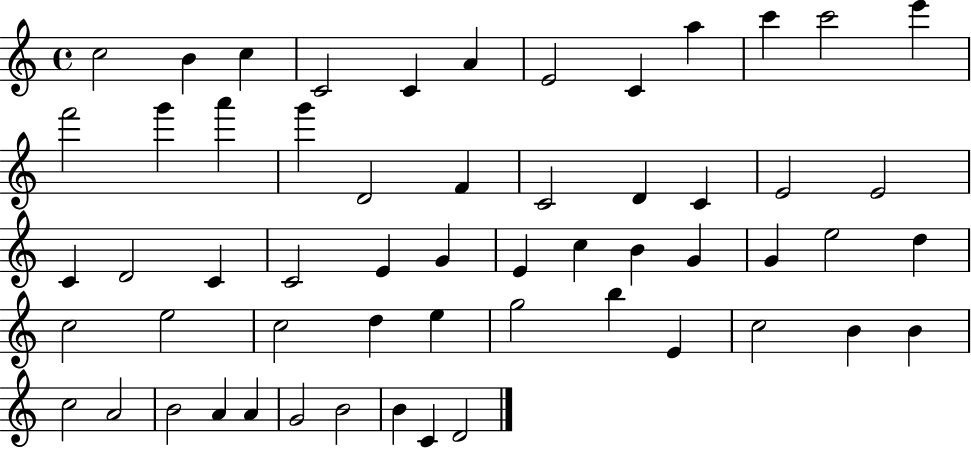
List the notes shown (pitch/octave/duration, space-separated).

C5/h B4/q C5/q C4/h C4/q A4/q E4/h C4/q A5/q C6/q C6/h E6/q F6/h G6/q A6/q G6/q D4/h F4/q C4/h D4/q C4/q E4/h E4/h C4/q D4/h C4/q C4/h E4/q G4/q E4/q C5/q B4/q G4/q G4/q E5/h D5/q C5/h E5/h C5/h D5/q E5/q G5/h B5/q E4/q C5/h B4/q B4/q C5/h A4/h B4/h A4/q A4/q G4/h B4/h B4/q C4/q D4/h